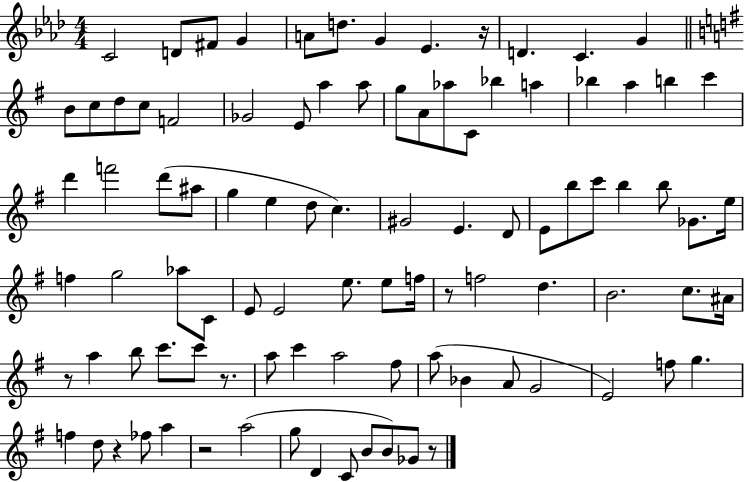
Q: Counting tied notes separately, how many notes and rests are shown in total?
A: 95